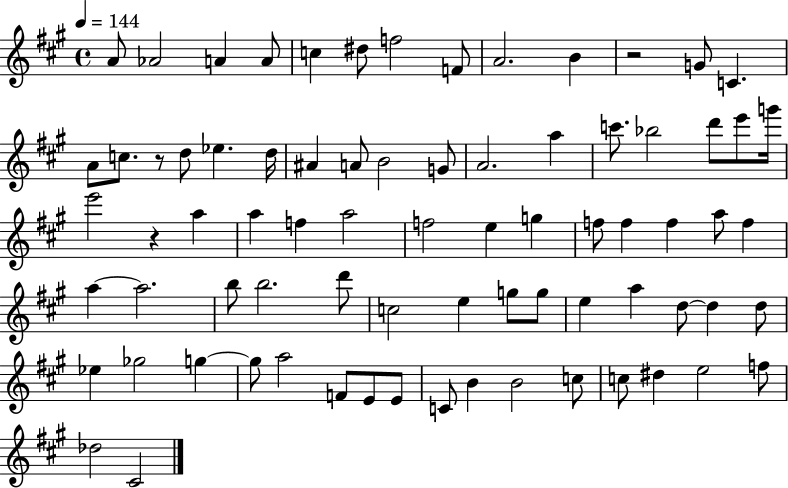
X:1
T:
M:C
L:1/8
Q:1/4=144
K:A
A _A4 =A2 =A | =c2 ^d =f4 =F | A6 B2 | z4 =G =C3 |
A =c3/2 z d _e3 d/2 | ^A2 =A B4 =G | A6 a2 | =c'3/2 _b4 d' e' =g'/2 |
e'4 z2 a2 | a2 =f2 a4 | =f4 e2 =g2 | =f =f2 =f2 a =f2 |
a2- a6 | b b6 d' | =c4 e2 =g =g | e2 a2 d- d2 d |
_e2 _g4 =g2- | =g a4 =F E E | =C B2 B4 =c | =c ^d2 e4 =f |
_d4 C4 |]